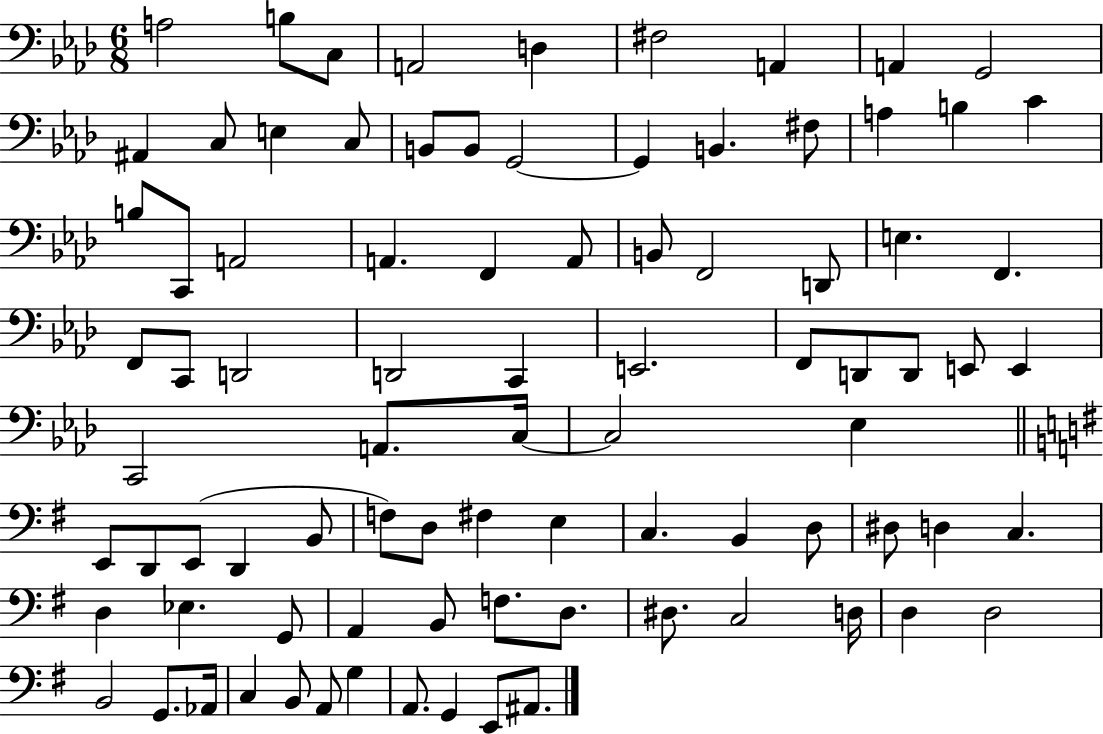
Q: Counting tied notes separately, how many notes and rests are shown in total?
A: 87